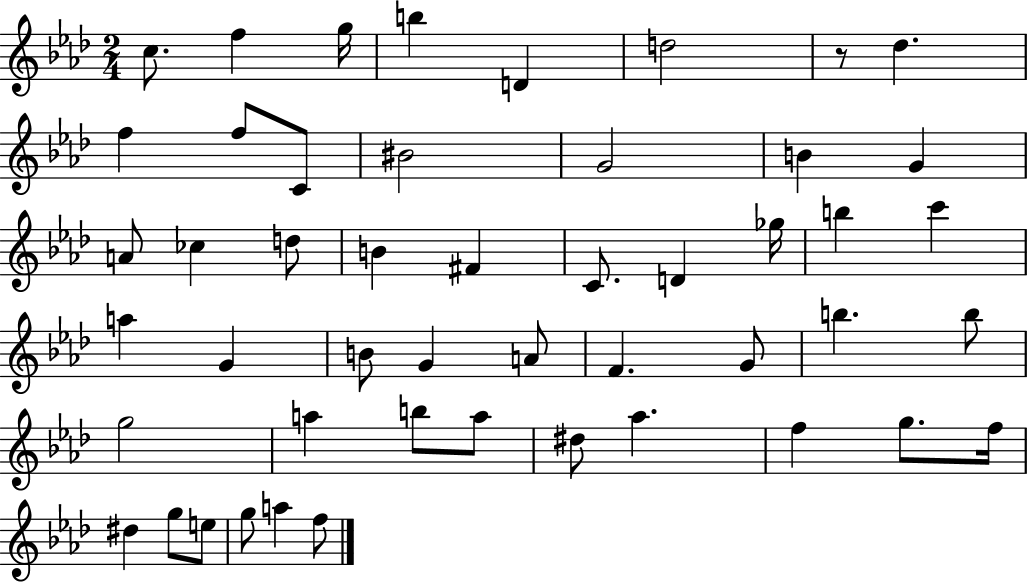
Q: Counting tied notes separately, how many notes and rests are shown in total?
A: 49